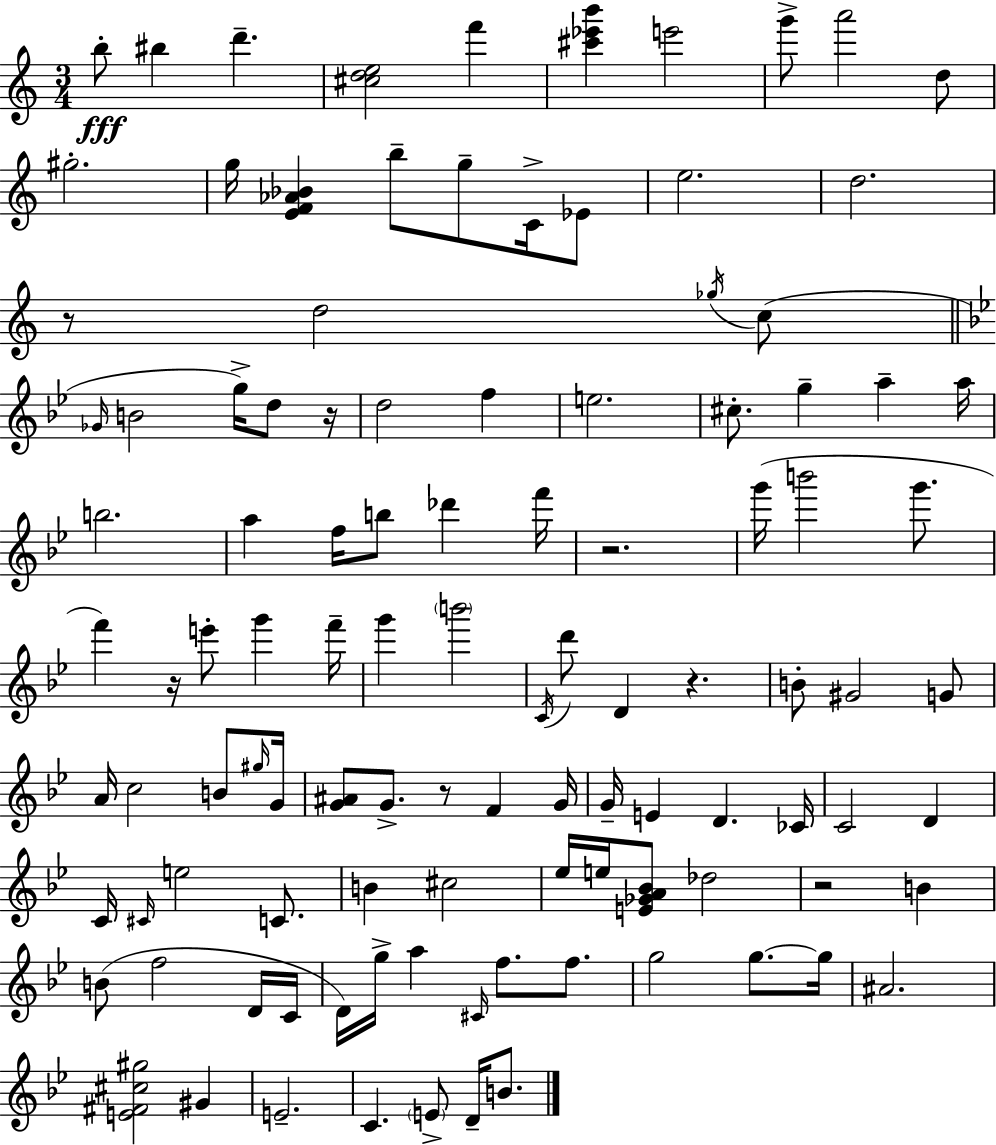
{
  \clef treble
  \numericTimeSignature
  \time 3/4
  \key a \minor
  b''8-.\fff bis''4 d'''4.-- | <cis'' d'' e''>2 f'''4 | <cis''' ees''' b'''>4 e'''2 | g'''8-> a'''2 d''8 | \break gis''2.-. | g''16 <e' f' aes' bes'>4 b''8-- g''8-- c'16-> ees'8 | e''2. | d''2. | \break r8 d''2 \acciaccatura { ges''16 }( c''8 | \bar "||" \break \key g \minor \grace { ges'16 } b'2 g''16->) d''8 r16 | d''2 f''4 | e''2. | cis''8.-. g''4-- a''4-- a''16 | \break b''2. | a''4 f''16 b''8 des'''4 f'''16 | r2. | g'''16( b'''2 g'''8. | \break f'''4) r16 e'''8-. g'''4 f'''16-- | g'''4 \parenthesize b'''2 | \acciaccatura { c'16 } d'''8 d'4 r4. | b'8-. gis'2 g'8 | \break a'16 c''2 b'8 \grace { gis''16 } g'16 | <g' ais'>8 g'8.-> r8 f'4 g'16 | g'16-- e'4 d'4. ces'16 | c'2 d'4 | \break c'16 \grace { cis'16 } e''2 c'8. | b'4 cis''2 | ees''16 e''16 <e' ges' a' bes'>8 des''2 | r2 b'4 | \break b'8( f''2 d'16 c'16 | d'16) g''16-> a''4 \grace { cis'16 } f''8. f''8. | g''2 g''8.~ g''16 | ais'2. | \break <e' fis' cis'' gis''>2 gis'4 | e'2.-- | c'4. \parenthesize e'8-> d'16-- b'8. | \bar "|."
}